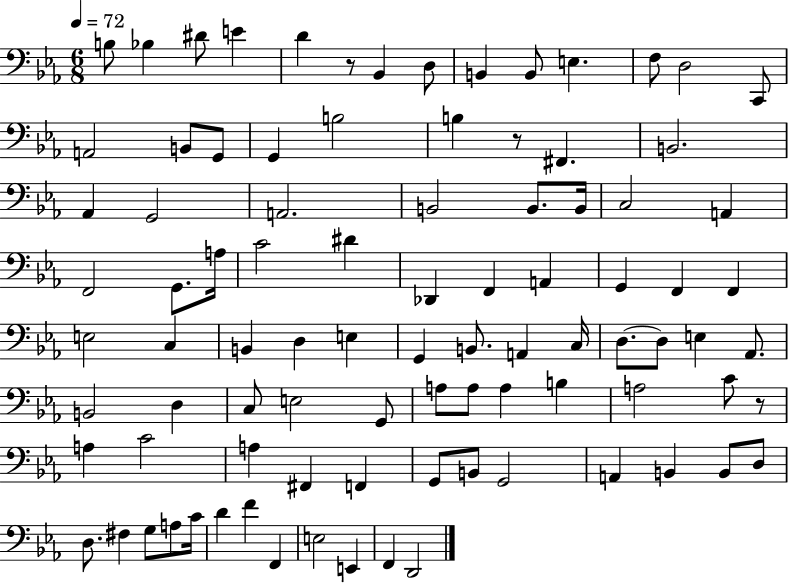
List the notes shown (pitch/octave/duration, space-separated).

B3/e Bb3/q D#4/e E4/q D4/q R/e Bb2/q D3/e B2/q B2/e E3/q. F3/e D3/h C2/e A2/h B2/e G2/e G2/q B3/h B3/q R/e F#2/q. B2/h. Ab2/q G2/h A2/h. B2/h B2/e. B2/s C3/h A2/q F2/h G2/e. A3/s C4/h D#4/q Db2/q F2/q A2/q G2/q F2/q F2/q E3/h C3/q B2/q D3/q E3/q G2/q B2/e. A2/q C3/s D3/e. D3/e E3/q Ab2/e. B2/h D3/q C3/e E3/h G2/e A3/e A3/e A3/q B3/q A3/h C4/e R/e A3/q C4/h A3/q F#2/q F2/q G2/e B2/e G2/h A2/q B2/q B2/e D3/e D3/e. F#3/q G3/e A3/e C4/s D4/q F4/q F2/q E3/h E2/q F2/q D2/h